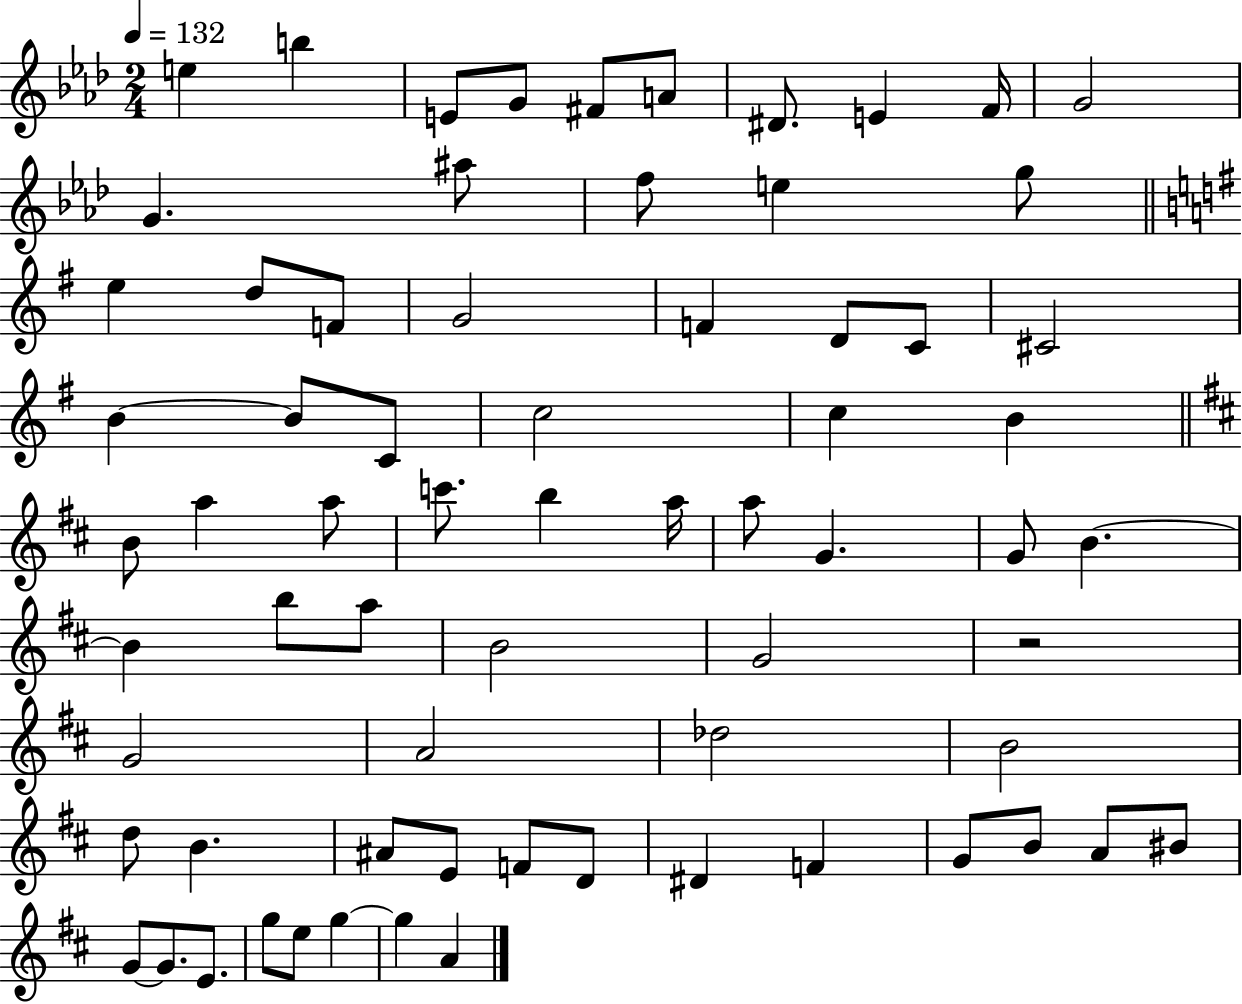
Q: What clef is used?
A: treble